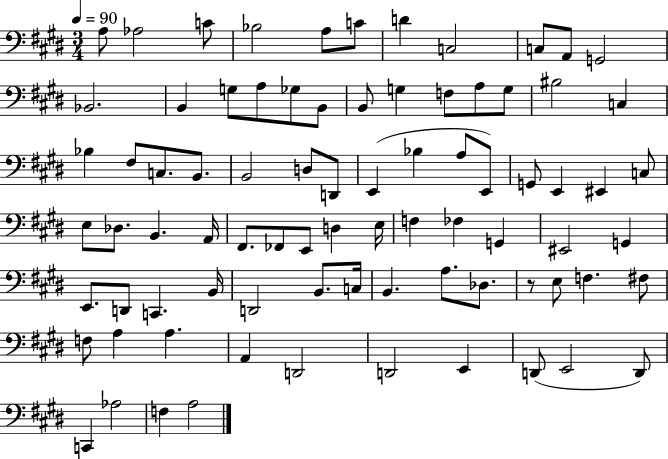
{
  \clef bass
  \numericTimeSignature
  \time 3/4
  \key e \major
  \tempo 4 = 90
  a8 aes2 c'8 | bes2 a8 c'8 | d'4 c2 | c8 a,8 g,2 | \break bes,2. | b,4 g8 a8 ges8 b,8 | b,8 g4 f8 a8 g8 | bis2 c4 | \break bes4 fis8 c8. b,8. | b,2 d8 d,8 | e,4( bes4 a8 e,8) | g,8 e,4 eis,4 c8 | \break e8 des8. b,4. a,16 | fis,8. fes,8 e,8 d4 e16 | f4 fes4 g,4 | eis,2 g,4 | \break e,8. d,8 c,4. b,16 | d,2 b,8. c16 | b,4. a8. des8. | r8 e8 f4. fis8 | \break f8 a4 a4. | a,4 d,2 | d,2 e,4 | d,8( e,2 d,8) | \break c,4 aes2 | f4 a2 | \bar "|."
}